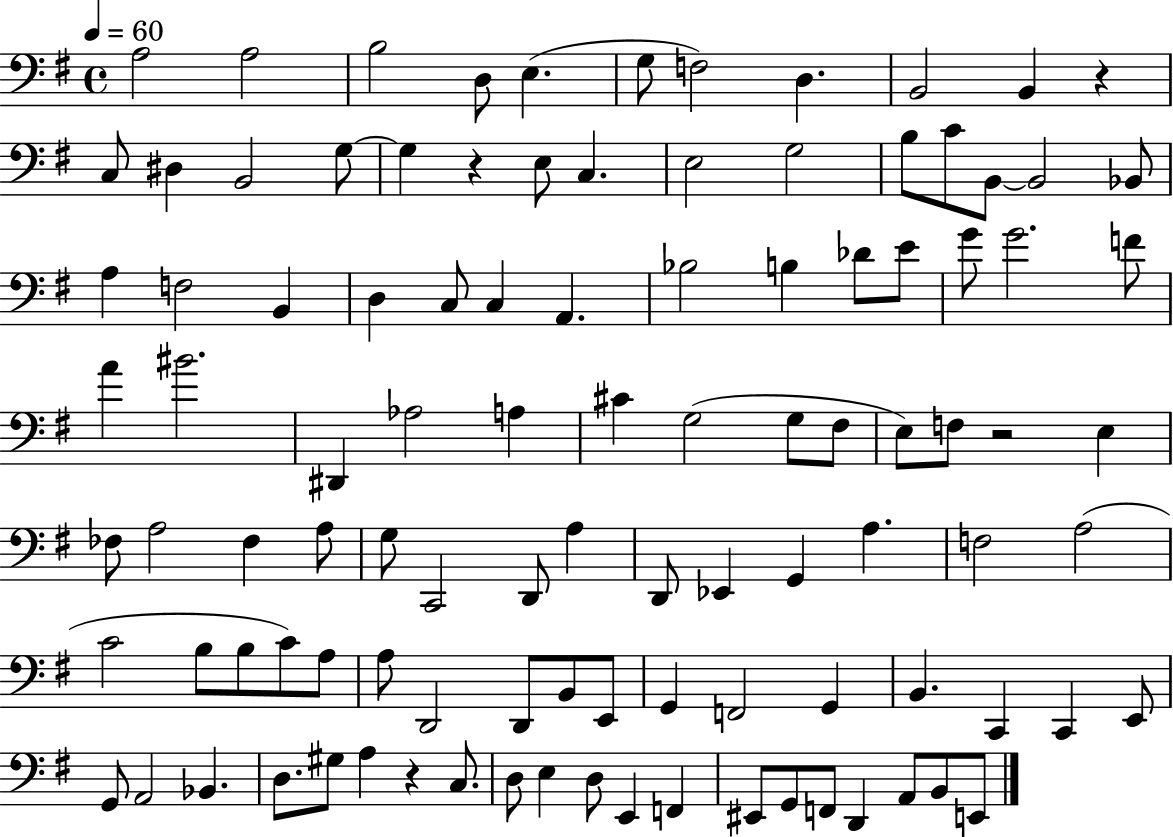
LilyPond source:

{
  \clef bass
  \time 4/4
  \defaultTimeSignature
  \key g \major
  \tempo 4 = 60
  a2 a2 | b2 d8 e4.( | g8 f2) d4. | b,2 b,4 r4 | \break c8 dis4 b,2 g8~ | g4 r4 e8 c4. | e2 g2 | b8 c'8 b,8~ b,2 bes,8 | \break a4 f2 b,4 | d4 c8 c4 a,4. | bes2 b4 des'8 e'8 | g'8 g'2. f'8 | \break a'4 bis'2. | dis,4 aes2 a4 | cis'4 g2( g8 fis8 | e8) f8 r2 e4 | \break fes8 a2 fes4 a8 | g8 c,2 d,8 a4 | d,8 ees,4 g,4 a4. | f2 a2( | \break c'2 b8 b8 c'8) a8 | a8 d,2 d,8 b,8 e,8 | g,4 f,2 g,4 | b,4. c,4 c,4 e,8 | \break g,8 a,2 bes,4. | d8. gis8 a4 r4 c8. | d8 e4 d8 e,4 f,4 | eis,8 g,8 f,8 d,4 a,8 b,8 e,8 | \break \bar "|."
}